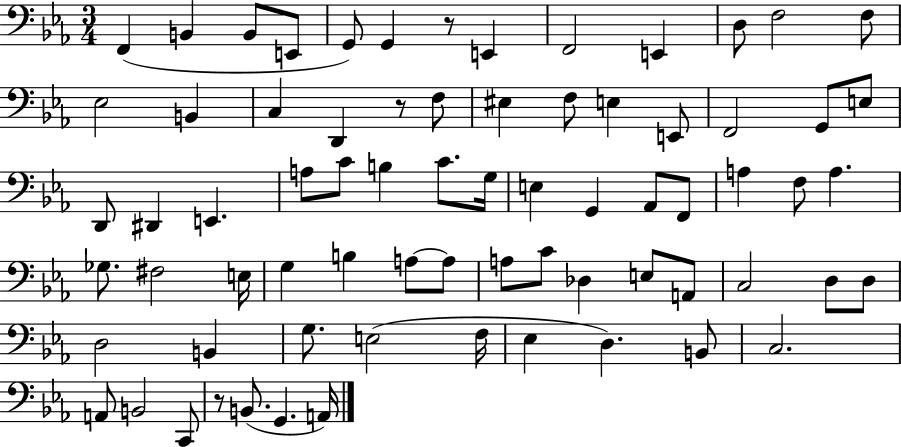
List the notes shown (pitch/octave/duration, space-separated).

F2/q B2/q B2/e E2/e G2/e G2/q R/e E2/q F2/h E2/q D3/e F3/h F3/e Eb3/h B2/q C3/q D2/q R/e F3/e E#3/q F3/e E3/q E2/e F2/h G2/e E3/e D2/e D#2/q E2/q. A3/e C4/e B3/q C4/e. G3/s E3/q G2/q Ab2/e F2/e A3/q F3/e A3/q. Gb3/e. F#3/h E3/s G3/q B3/q A3/e A3/e A3/e C4/e Db3/q E3/e A2/e C3/h D3/e D3/e D3/h B2/q G3/e. E3/h F3/s Eb3/q D3/q. B2/e C3/h. A2/e B2/h C2/e R/e B2/e. G2/q. A2/s